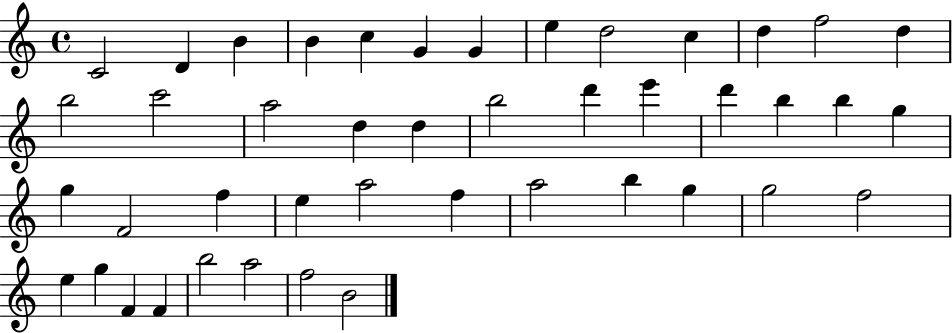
{
  \clef treble
  \time 4/4
  \defaultTimeSignature
  \key c \major
  c'2 d'4 b'4 | b'4 c''4 g'4 g'4 | e''4 d''2 c''4 | d''4 f''2 d''4 | \break b''2 c'''2 | a''2 d''4 d''4 | b''2 d'''4 e'''4 | d'''4 b''4 b''4 g''4 | \break g''4 f'2 f''4 | e''4 a''2 f''4 | a''2 b''4 g''4 | g''2 f''2 | \break e''4 g''4 f'4 f'4 | b''2 a''2 | f''2 b'2 | \bar "|."
}